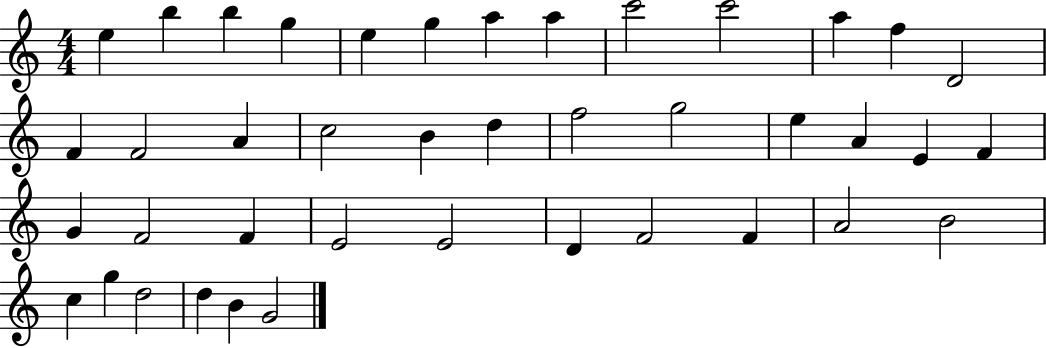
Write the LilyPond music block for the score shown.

{
  \clef treble
  \numericTimeSignature
  \time 4/4
  \key c \major
  e''4 b''4 b''4 g''4 | e''4 g''4 a''4 a''4 | c'''2 c'''2 | a''4 f''4 d'2 | \break f'4 f'2 a'4 | c''2 b'4 d''4 | f''2 g''2 | e''4 a'4 e'4 f'4 | \break g'4 f'2 f'4 | e'2 e'2 | d'4 f'2 f'4 | a'2 b'2 | \break c''4 g''4 d''2 | d''4 b'4 g'2 | \bar "|."
}